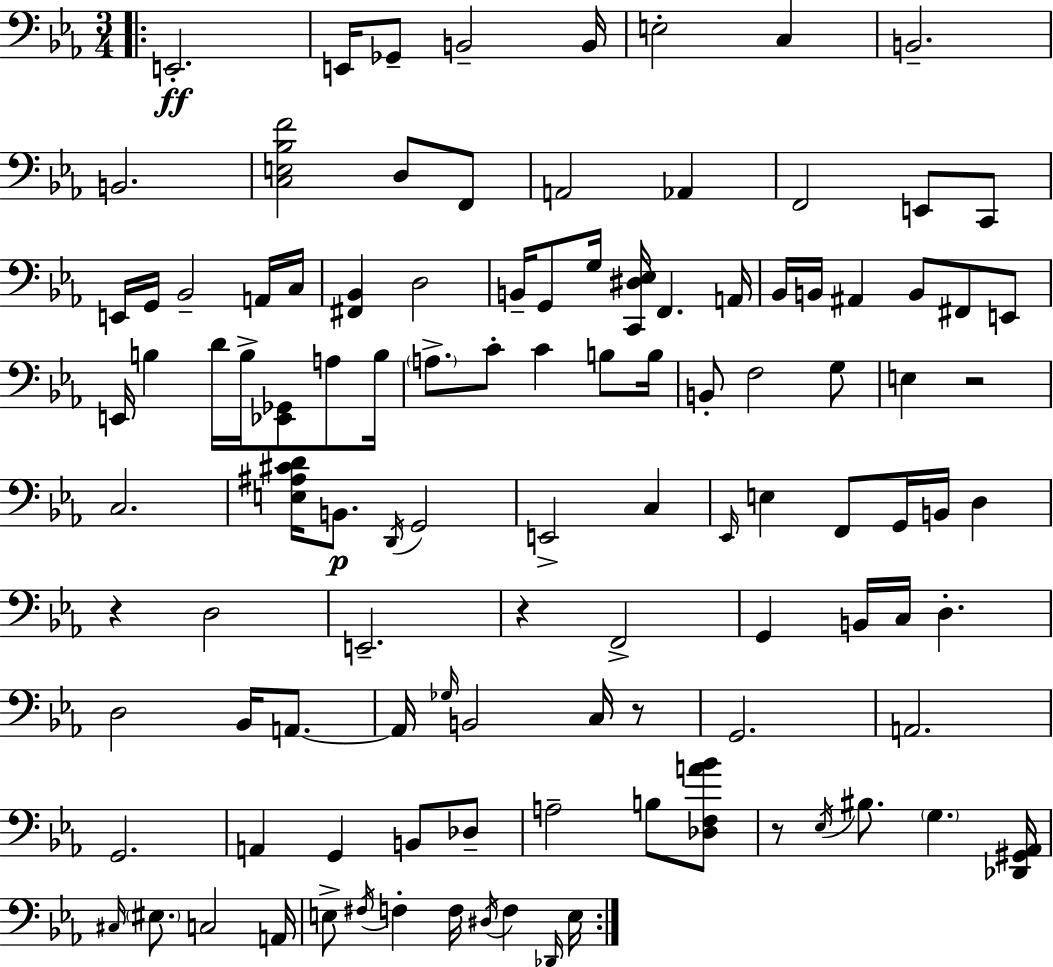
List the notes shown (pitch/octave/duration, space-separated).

E2/h. E2/s Gb2/e B2/h B2/s E3/h C3/q B2/h. B2/h. [C3,E3,Bb3,F4]/h D3/e F2/e A2/h Ab2/q F2/h E2/e C2/e E2/s G2/s Bb2/h A2/s C3/s [F#2,Bb2]/q D3/h B2/s G2/e G3/s [C2,D#3,Eb3]/s F2/q. A2/s Bb2/s B2/s A#2/q B2/e F#2/e E2/e E2/s B3/q D4/s B3/s [Eb2,Gb2]/e A3/e B3/s A3/e. C4/e C4/q B3/e B3/s B2/e F3/h G3/e E3/q R/h C3/h. [E3,A#3,C#4,D4]/s B2/e. {D2/s} G2/h E2/h C3/q {Eb2/s} E3/q F2/e G2/s B2/s D3/q R/q D3/h E2/h. R/q F2/h G2/q B2/s C3/s D3/q. D3/h Bb2/s A2/e. A2/s {Gb3/s} B2/h C3/s R/e G2/h. A2/h. G2/h. A2/q G2/q B2/e Db3/e A3/h B3/e [Db3,F3,A4,Bb4]/e R/e {Eb3/s} B#3/e. G3/q. [Db2,G#2,Ab2]/s {C#3/s} E#3/e. C3/h A2/s E3/e {F#3/s} F3/q F3/s {D#3/s} F3/q {Db2/s} E3/s